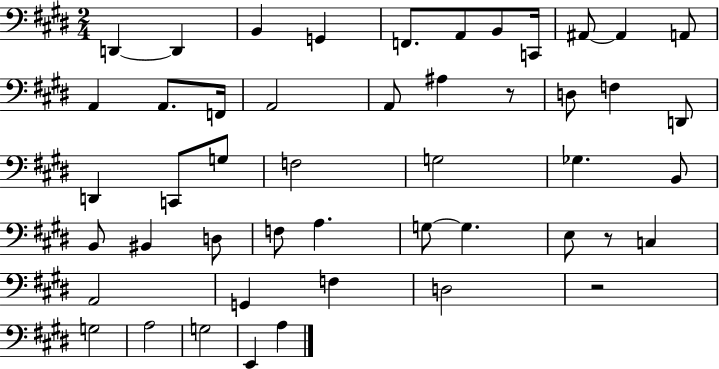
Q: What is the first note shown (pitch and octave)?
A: D2